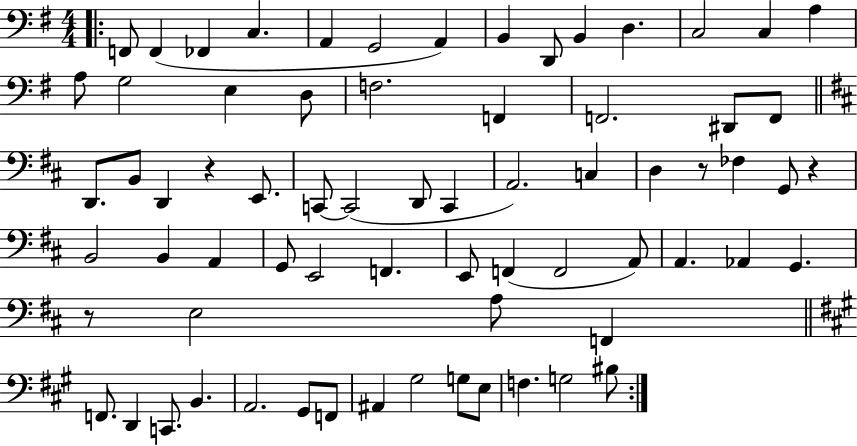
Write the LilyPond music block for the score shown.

{
  \clef bass
  \numericTimeSignature
  \time 4/4
  \key g \major
  \repeat volta 2 { \bar ".|:" f,8 f,4( fes,4 c4. | a,4 g,2 a,4) | b,4 d,8 b,4 d4. | c2 c4 a4 | \break a8 g2 e4 d8 | f2. f,4 | f,2. dis,8 f,8 | \bar "||" \break \key d \major d,8. b,8 d,4 r4 e,8. | c,8~ c,2( d,8 c,4 | a,2.) c4 | d4 r8 fes4 g,8 r4 | \break b,2 b,4 a,4 | g,8 e,2 f,4. | e,8 f,4( f,2 a,8) | a,4. aes,4 g,4. | \break r8 e2 a8 f,4 | \bar "||" \break \key a \major f,8. d,4 c,8. b,4. | a,2. gis,8 f,8 | ais,4 gis2 g8 e8 | f4. g2 bis8 | \break }
}